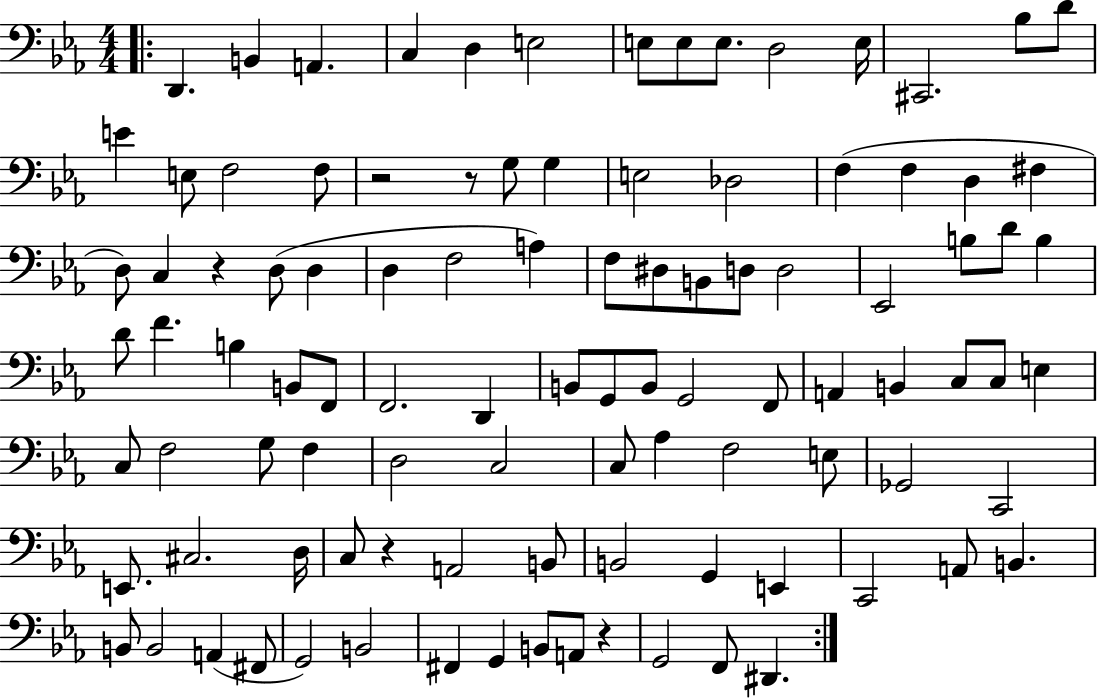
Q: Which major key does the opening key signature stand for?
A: Eb major